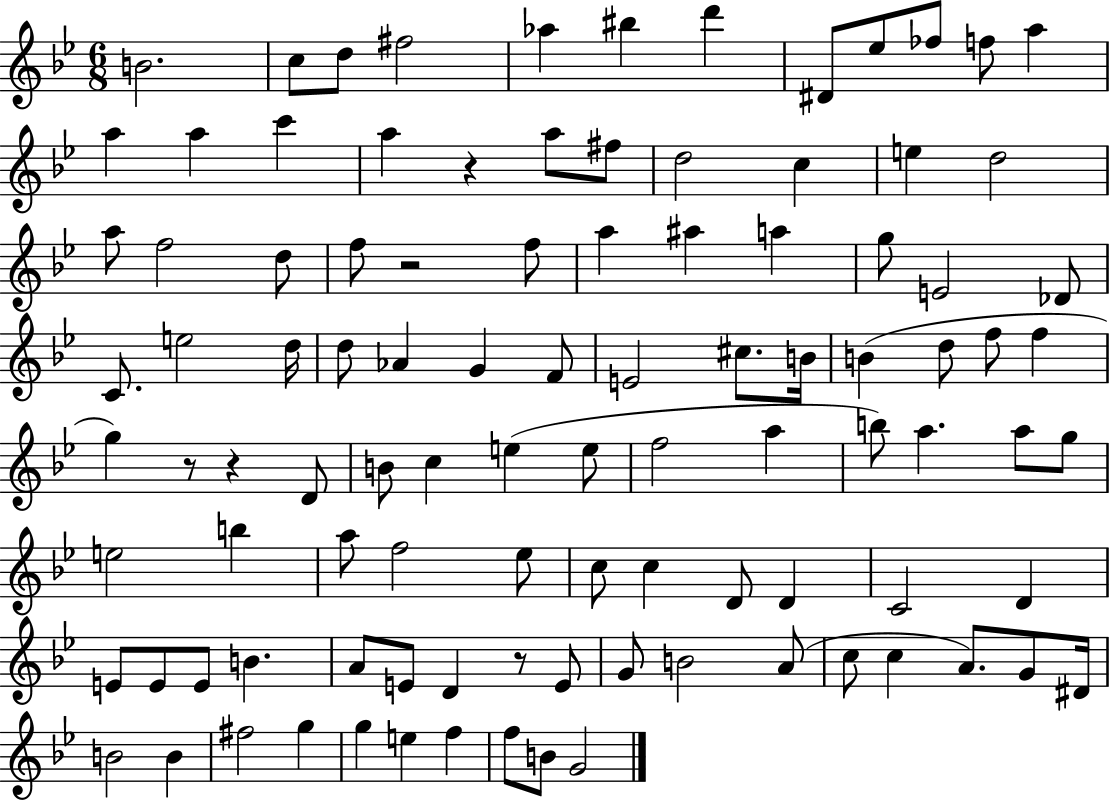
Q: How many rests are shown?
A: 5